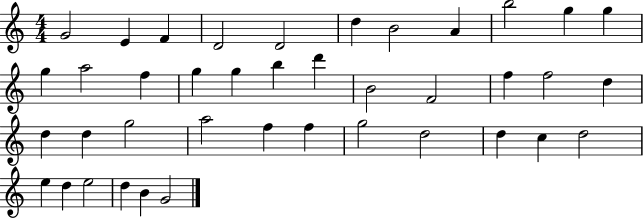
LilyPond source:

{
  \clef treble
  \numericTimeSignature
  \time 4/4
  \key c \major
  g'2 e'4 f'4 | d'2 d'2 | d''4 b'2 a'4 | b''2 g''4 g''4 | \break g''4 a''2 f''4 | g''4 g''4 b''4 d'''4 | b'2 f'2 | f''4 f''2 d''4 | \break d''4 d''4 g''2 | a''2 f''4 f''4 | g''2 d''2 | d''4 c''4 d''2 | \break e''4 d''4 e''2 | d''4 b'4 g'2 | \bar "|."
}